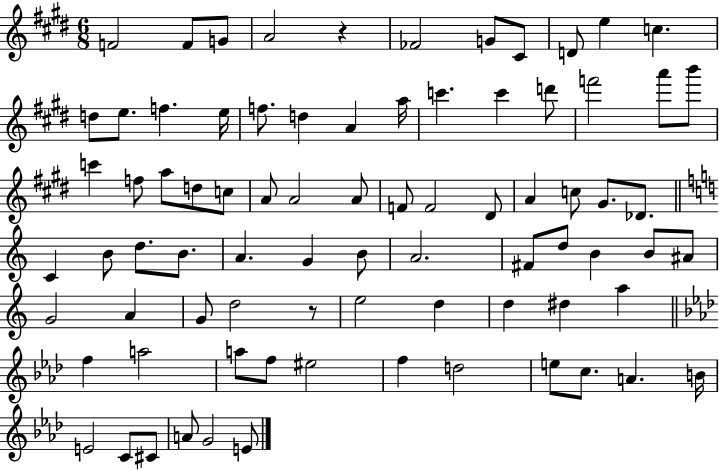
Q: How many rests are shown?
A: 2